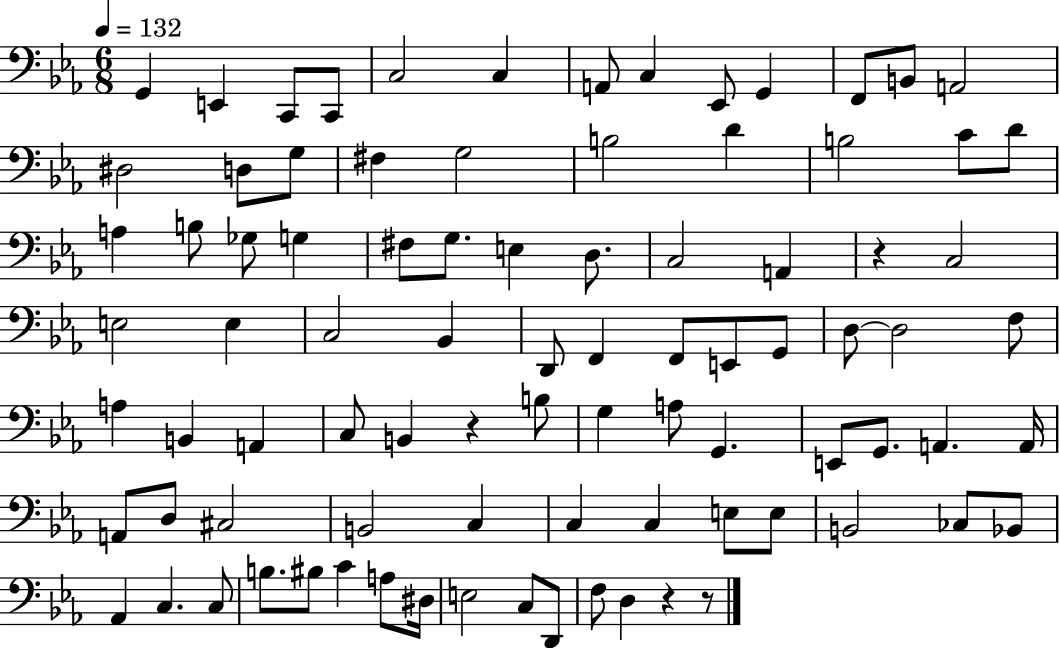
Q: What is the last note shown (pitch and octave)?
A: D3